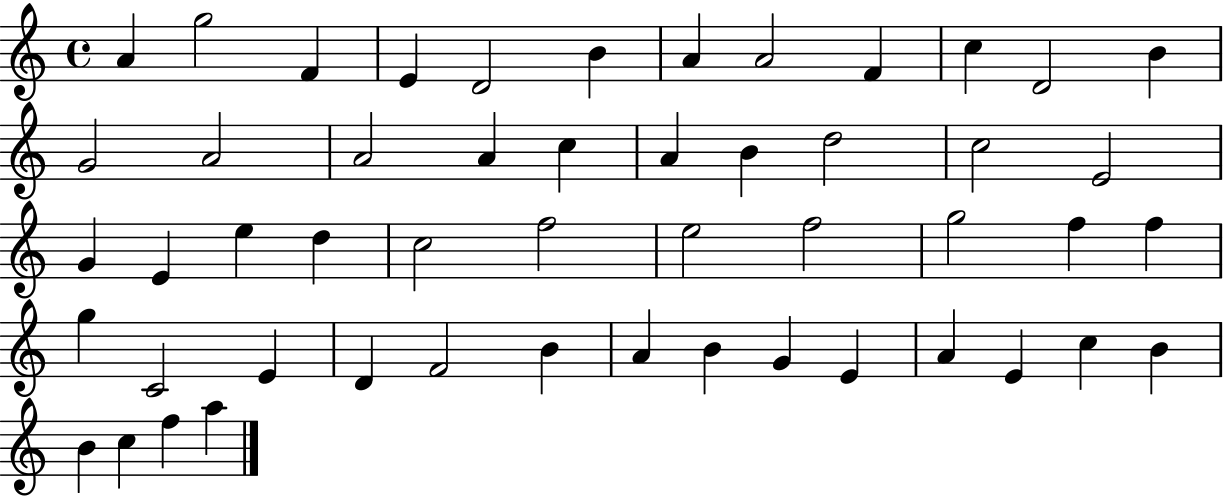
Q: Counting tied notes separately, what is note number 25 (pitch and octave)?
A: E5